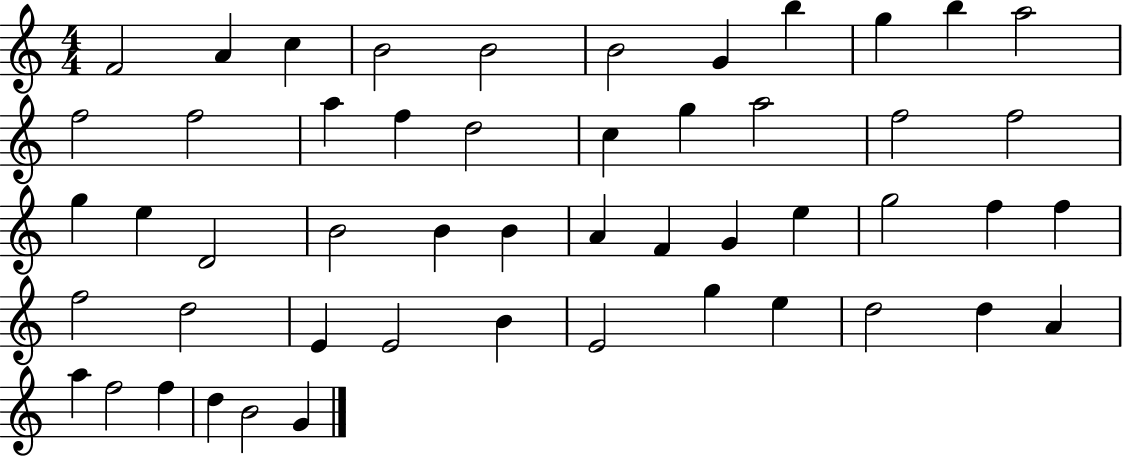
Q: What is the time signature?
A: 4/4